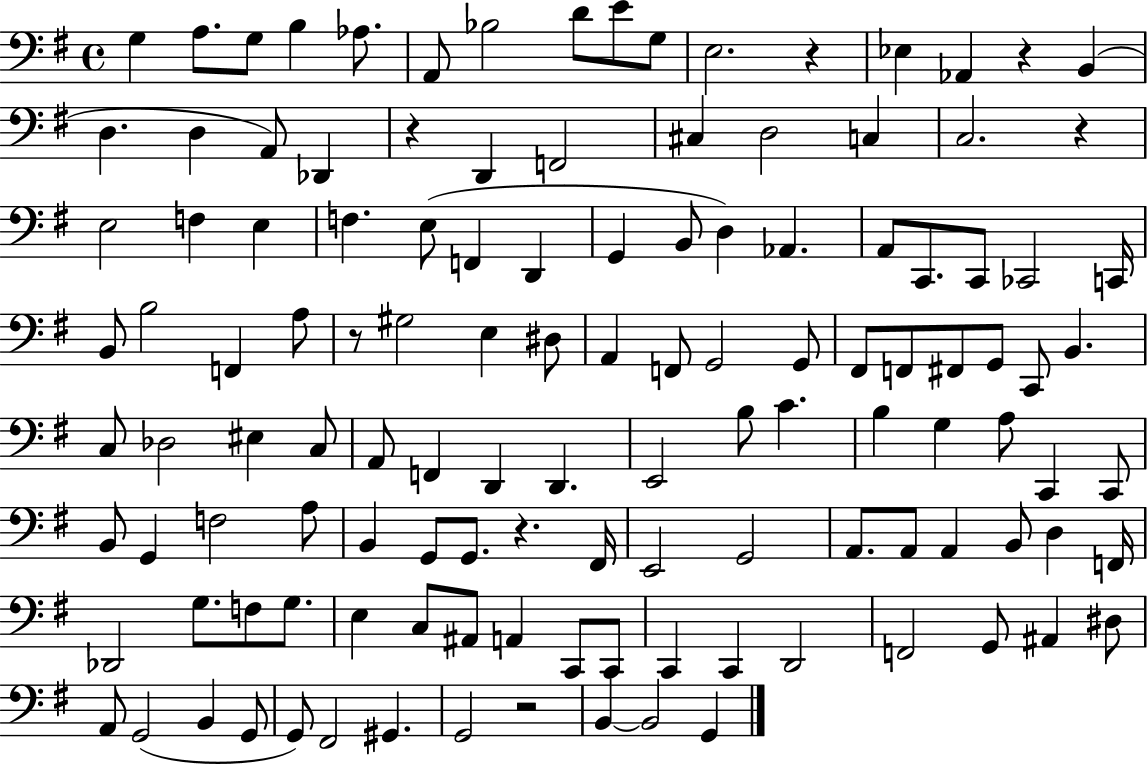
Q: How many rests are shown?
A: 7